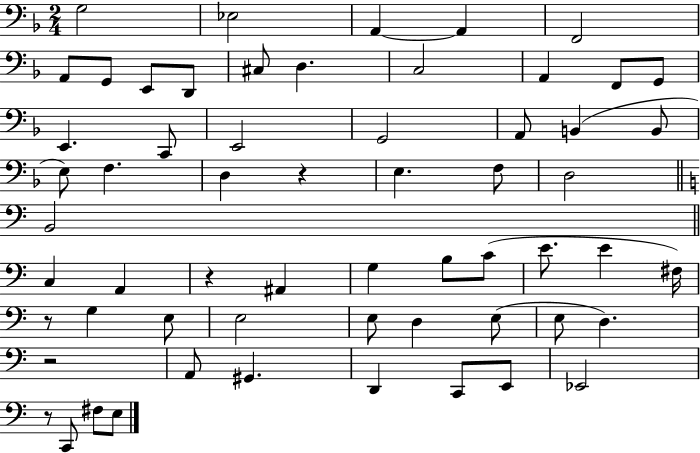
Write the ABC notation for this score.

X:1
T:
M:2/4
L:1/8
K:F clef=bass
G,4 | _E,4 | A,,2- A,,2 | F,,4 |
A,, G,, E,, D,, | ^C, D,3 | C,4 | A,,2 F,, G,, |
E,,3 C,, | E,,4 | G,,4 | A,, (=B,,2 =B,, |
E,) F,3 | D,2 z2 | E,3 F, | D,4 ||
K:C clef=bass
B,,4 ||
K:C clef=bass
C,2 A,,2 | z2 ^A,,2 | G,2 B, (C | E3/2 E2 ^F,/2) |
z G,2 E, | E,4 | E, D,2 (E, | E, D,3) |
z4 | A,, ^G,,3 | D,,2 C,, E,, | _E,,4 |
z C,, ^F, E, |]